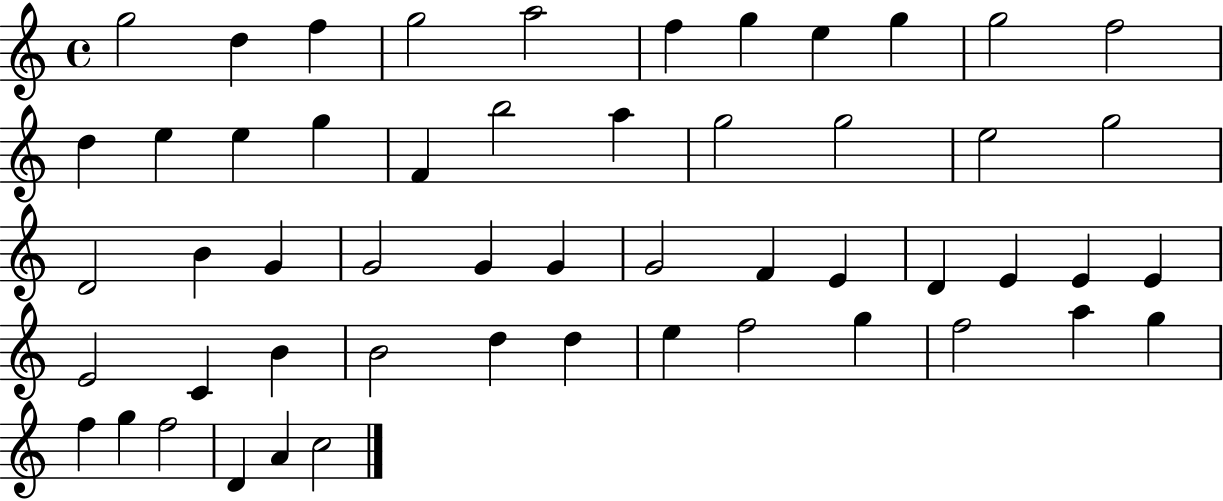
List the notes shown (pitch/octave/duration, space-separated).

G5/h D5/q F5/q G5/h A5/h F5/q G5/q E5/q G5/q G5/h F5/h D5/q E5/q E5/q G5/q F4/q B5/h A5/q G5/h G5/h E5/h G5/h D4/h B4/q G4/q G4/h G4/q G4/q G4/h F4/q E4/q D4/q E4/q E4/q E4/q E4/h C4/q B4/q B4/h D5/q D5/q E5/q F5/h G5/q F5/h A5/q G5/q F5/q G5/q F5/h D4/q A4/q C5/h